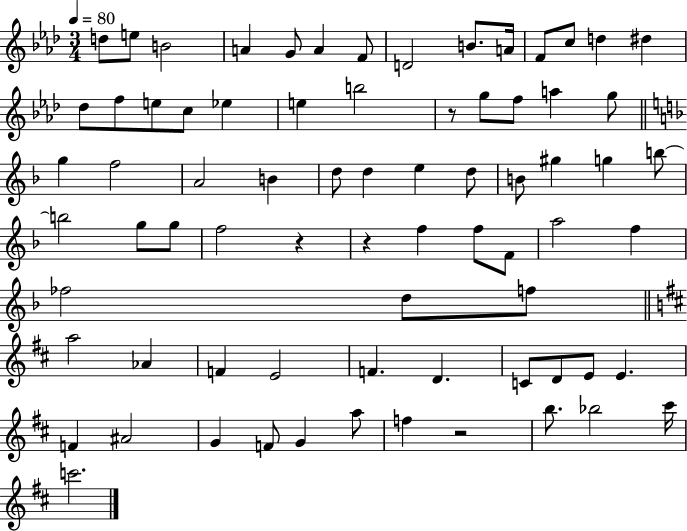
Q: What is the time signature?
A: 3/4